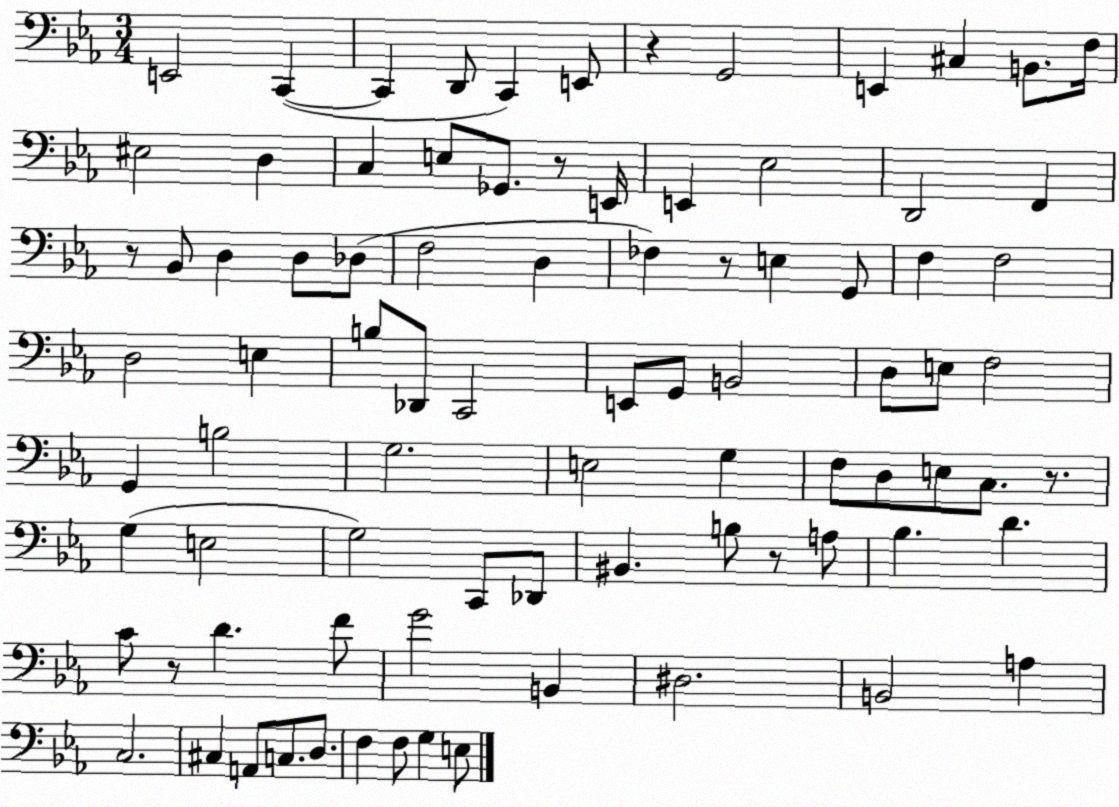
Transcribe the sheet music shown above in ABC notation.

X:1
T:
M:3/4
L:1/8
K:Eb clef=bass
=E,,4 (C,,2- | C,,2 D,, C,,2) =E,, | z2 G,,4 | =E,,2 ^C,2 =B,,3/2 F,/2 |
^E,4 D,2 | C,2 =E, _G,,3/2 z =E,,/2 | =E,,2 _E,4 | D,,4 F,,2 |
z B,, D,2 D, (_D, | F,4 D,2 | _F,2) z =E,2 G,, | F,2 F,4 |
D,4 =E,2 | =B, _D,, C,,4 | =E,, G,, =B,,4 | D, =E, F,4 |
G,,2 =B,4 | G,6 | =E,4 G,2 | F, D, =E, C,3/2 z3/2 |
(G,2 =E,4 | G,4) C,, _D,, | ^B,,3 =B, z =A, | B,3 D3 |
C z D3 F | G4 =B,,2 | ^D,6 | =B,,4 =A,2 |
C,6 | ^C,2 =A,, =C,3/2 D,3/2 | F,2 F, G,2 =E, |]